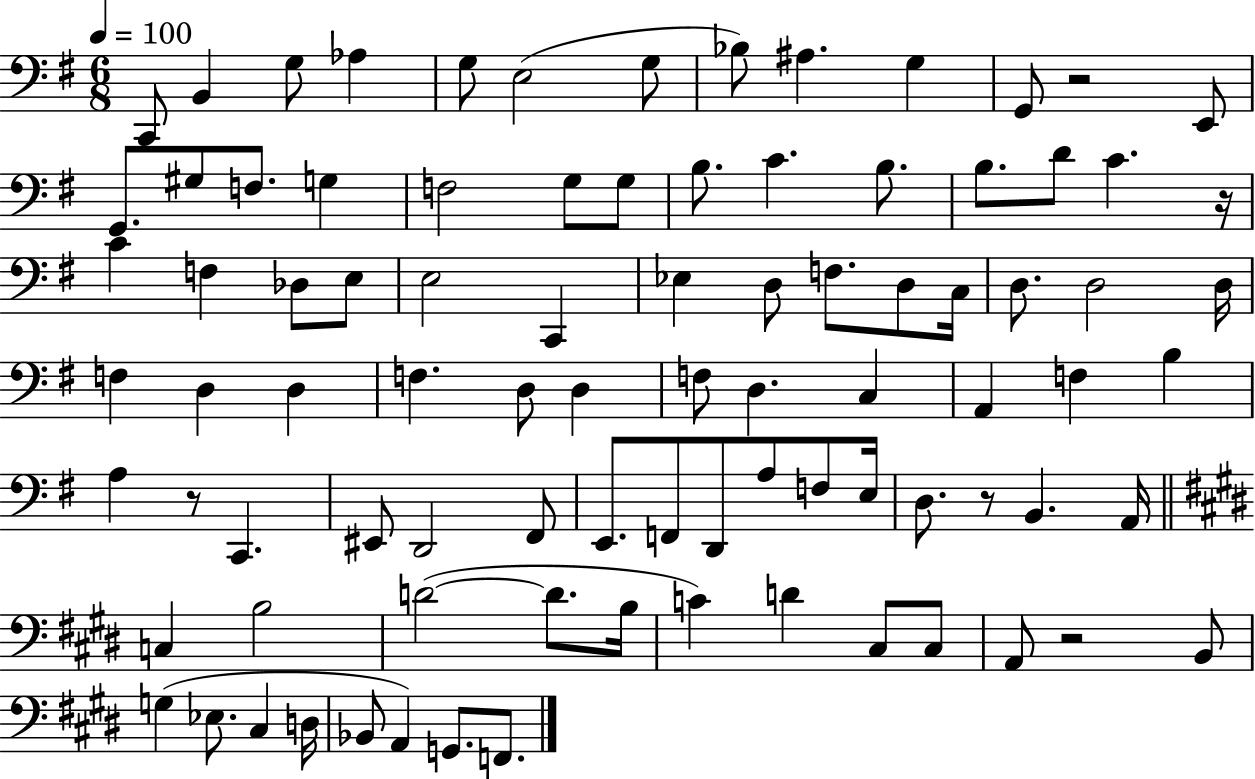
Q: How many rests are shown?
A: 5